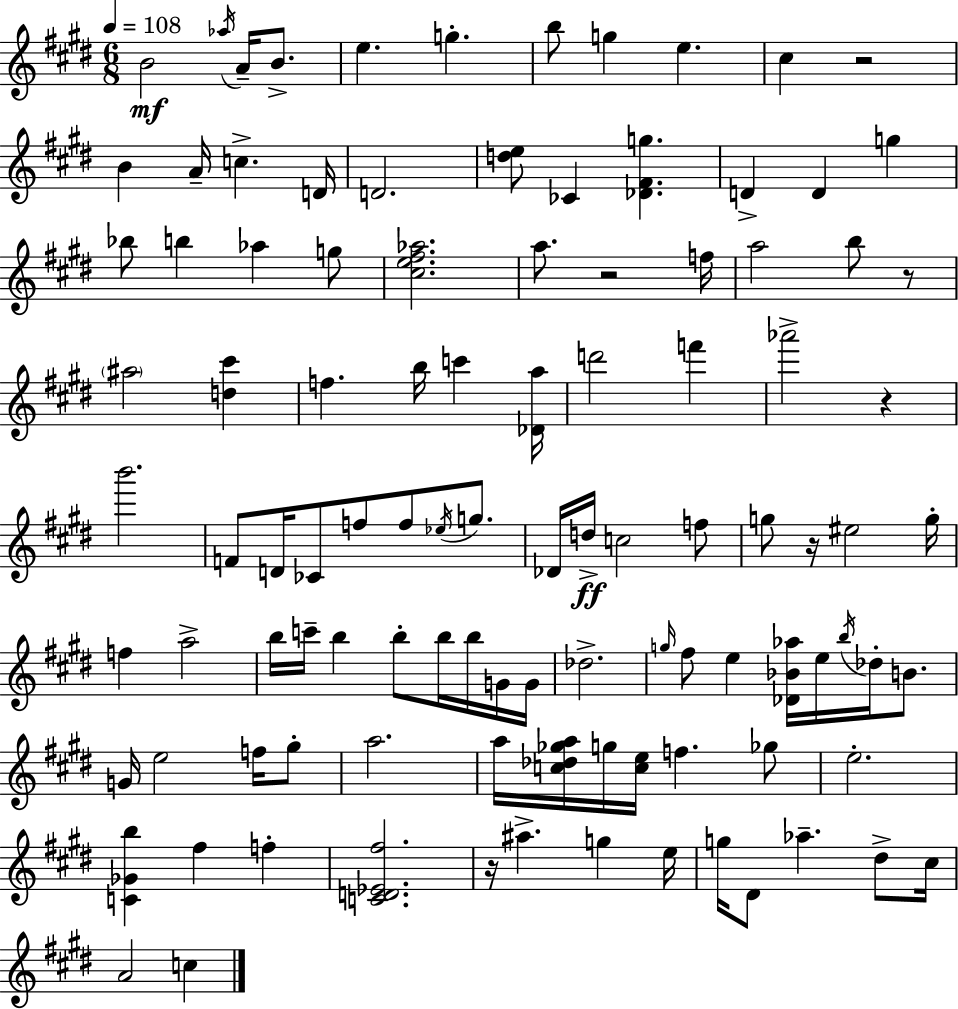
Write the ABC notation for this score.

X:1
T:
M:6/8
L:1/8
Q:1/4=108
K:E
!mf!B4 {/_a/2} !tenuto!=A/2 !accent!B3/2 | e3 .=g3 | b =g2 e3 | c2 z4 |
B2 !tenuto!A/2 !accent!=c3 =D/2 | =D6 | [=de] _C2 [_DF=g]3 | !accent!=D2 =D2 =g2 |
_b =b2 _a2 =g | [cef_a]6 | a3/2 z4 =f/2 | a4 b z |
^a4 [=dc']2 | =f3 b/2 =c'2 [_Da]/2 | =d'4 =f'2 | !accent!_a'4 z2 |
b'6 | =F =D/2 _C =f =f {/_e/2} =g3/2 | _D/2 !ff!!accent!=d/2 =c4 =f | =g z/2 ^e4 .=g/2 |
=f2 !accent!a4 | b/2 !tenuto!=c'/2 b2 .b b/2 b/2 =G/2 =G/2 | !accent!_d6 | {=g/2} f e2 [_D_B_a]/2 e/2 {/=b/2} ._d/2 =B3/2 |
=G/2 e4 =f/2 .^g | a6 | a/2 [=c_d_ga]/2 =g/2 [=ce]/2 =f3 _g | .e6 |
[=C_Gb]2 f2 .=f2 | [=C=D_Ef]6 | z/2 !accent!^a3 =g2 e/2 | =g/2 D !tenuto!_a3 !accent!d c/2 |
A4 =c2 |]